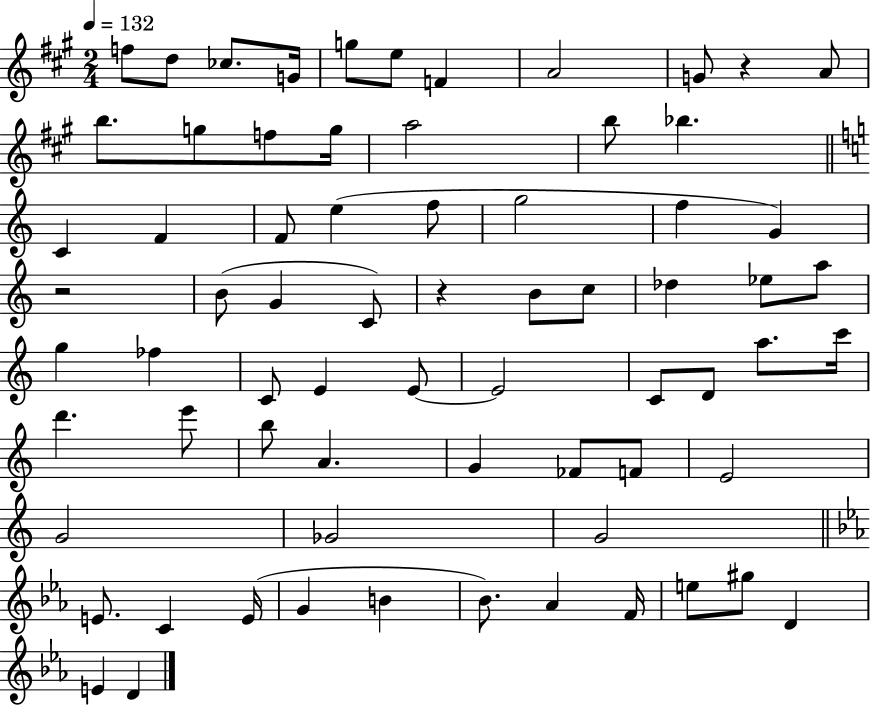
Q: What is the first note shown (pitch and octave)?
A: F5